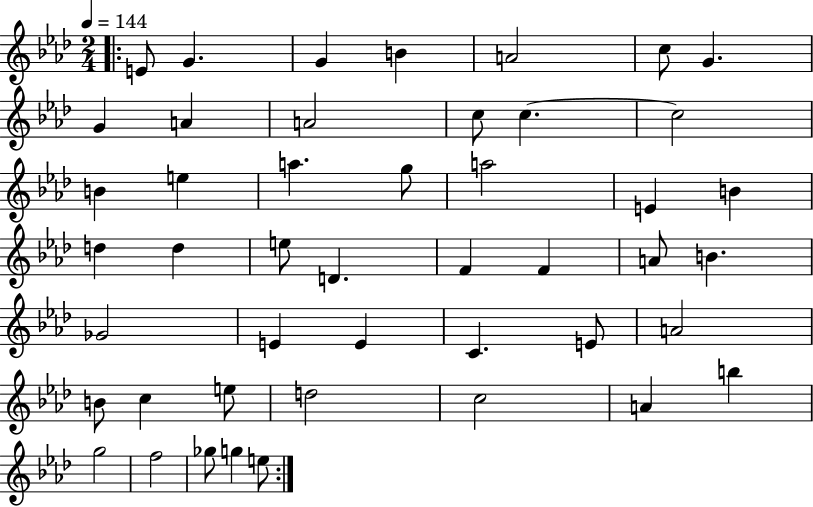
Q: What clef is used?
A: treble